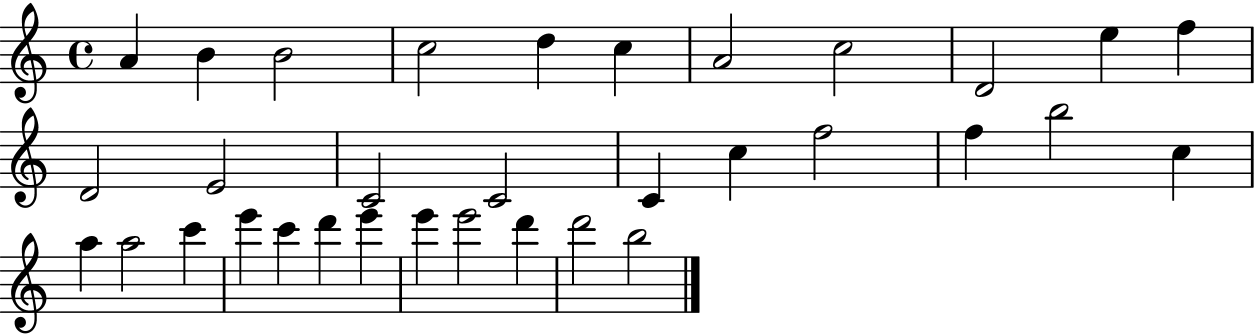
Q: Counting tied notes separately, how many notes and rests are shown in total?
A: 33